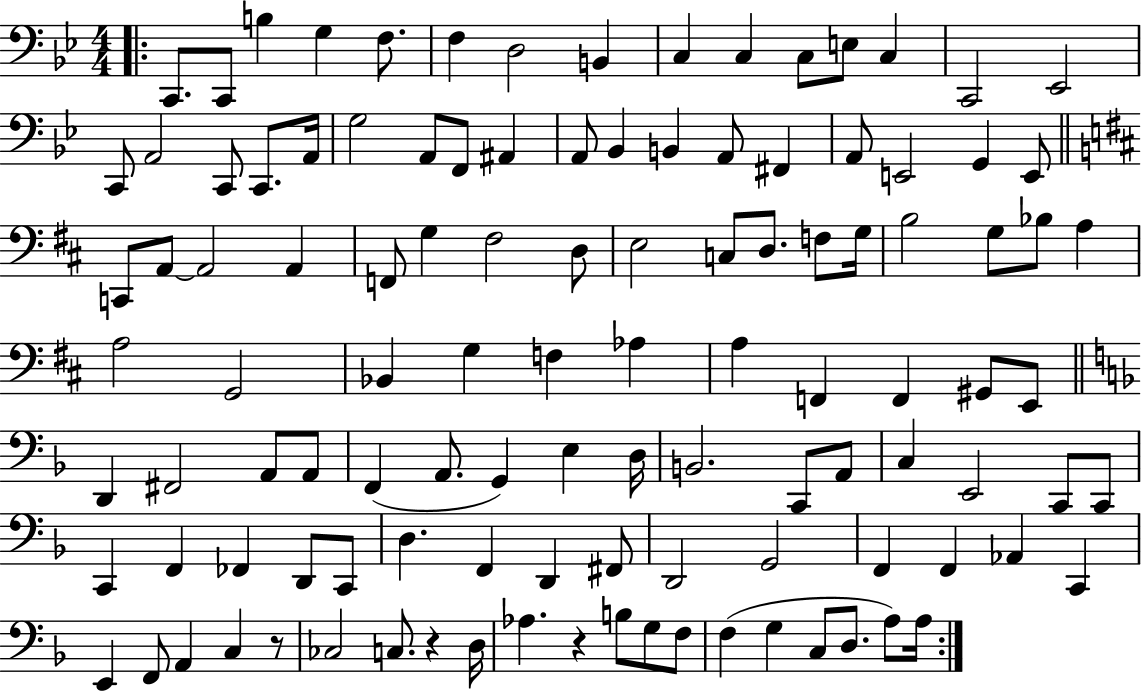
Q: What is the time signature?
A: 4/4